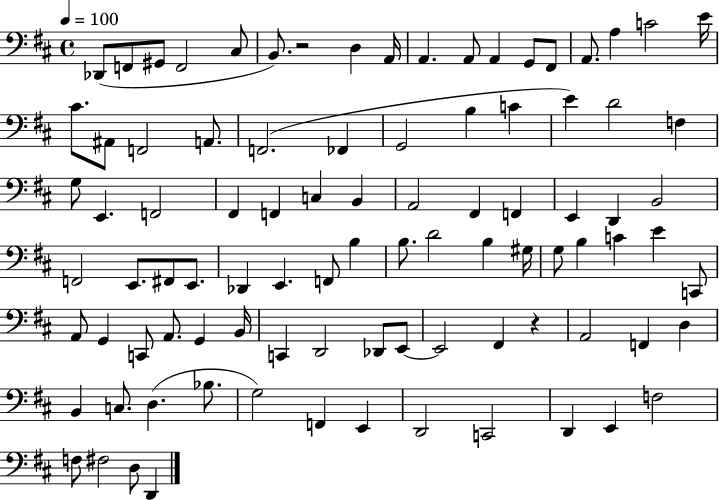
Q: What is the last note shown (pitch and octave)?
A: D2